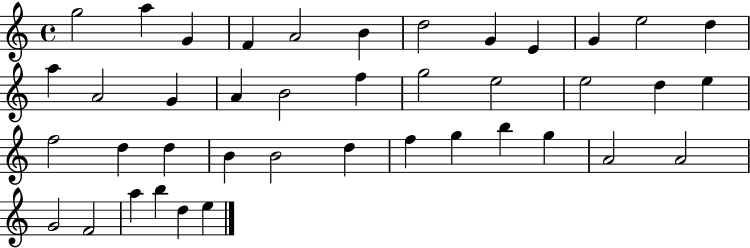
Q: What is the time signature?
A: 4/4